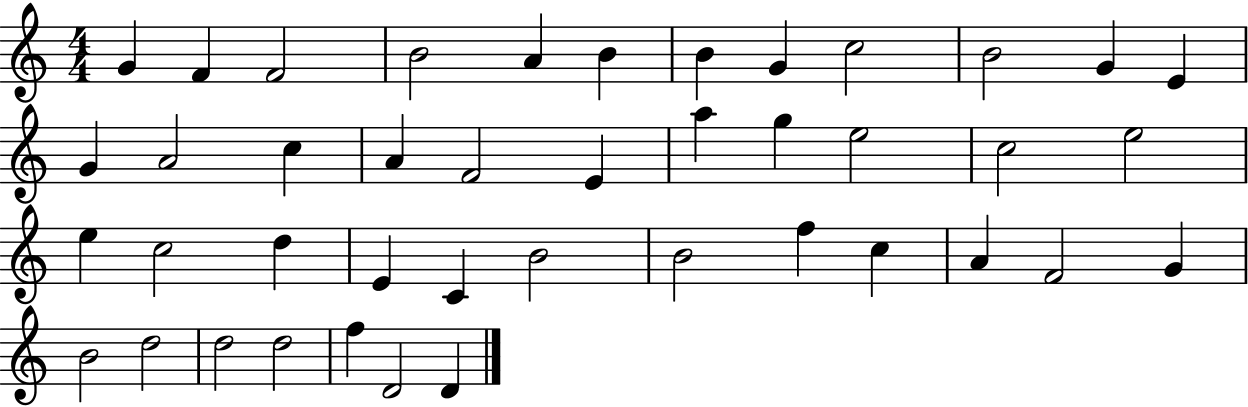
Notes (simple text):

G4/q F4/q F4/h B4/h A4/q B4/q B4/q G4/q C5/h B4/h G4/q E4/q G4/q A4/h C5/q A4/q F4/h E4/q A5/q G5/q E5/h C5/h E5/h E5/q C5/h D5/q E4/q C4/q B4/h B4/h F5/q C5/q A4/q F4/h G4/q B4/h D5/h D5/h D5/h F5/q D4/h D4/q